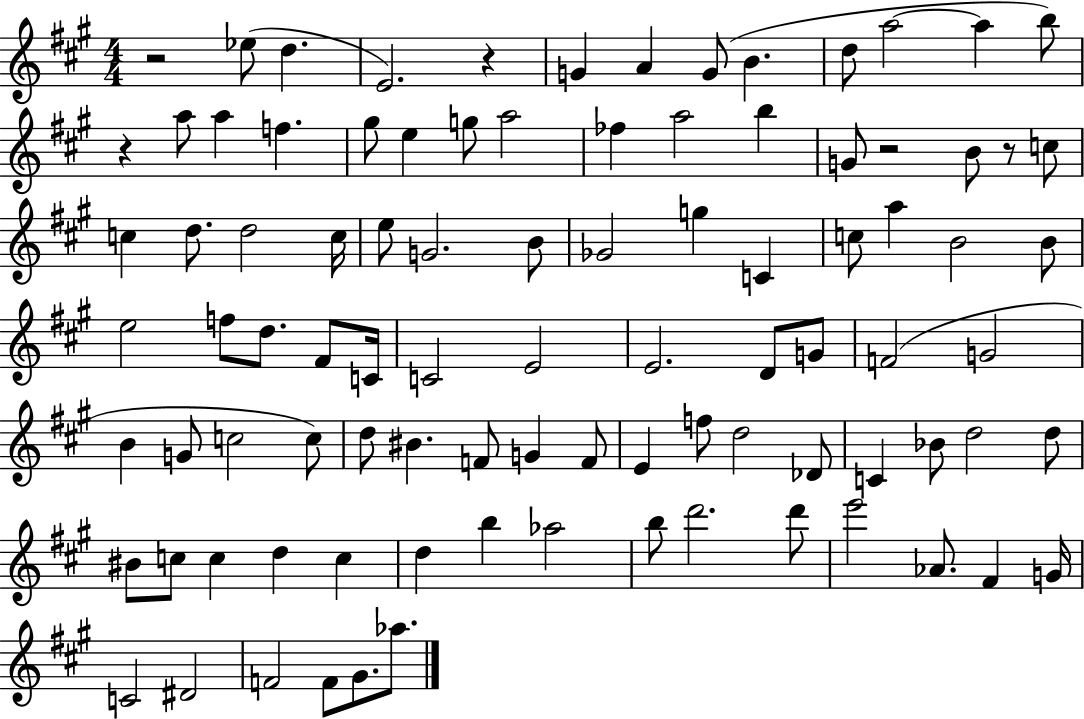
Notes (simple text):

R/h Eb5/e D5/q. E4/h. R/q G4/q A4/q G4/e B4/q. D5/e A5/h A5/q B5/e R/q A5/e A5/q F5/q. G#5/e E5/q G5/e A5/h Fb5/q A5/h B5/q G4/e R/h B4/e R/e C5/e C5/q D5/e. D5/h C5/s E5/e G4/h. B4/e Gb4/h G5/q C4/q C5/e A5/q B4/h B4/e E5/h F5/e D5/e. F#4/e C4/s C4/h E4/h E4/h. D4/e G4/e F4/h G4/h B4/q G4/e C5/h C5/e D5/e B#4/q. F4/e G4/q F4/e E4/q F5/e D5/h Db4/e C4/q Bb4/e D5/h D5/e B#4/e C5/e C5/q D5/q C5/q D5/q B5/q Ab5/h B5/e D6/h. D6/e E6/h Ab4/e. F#4/q G4/s C4/h D#4/h F4/h F4/e G#4/e. Ab5/e.